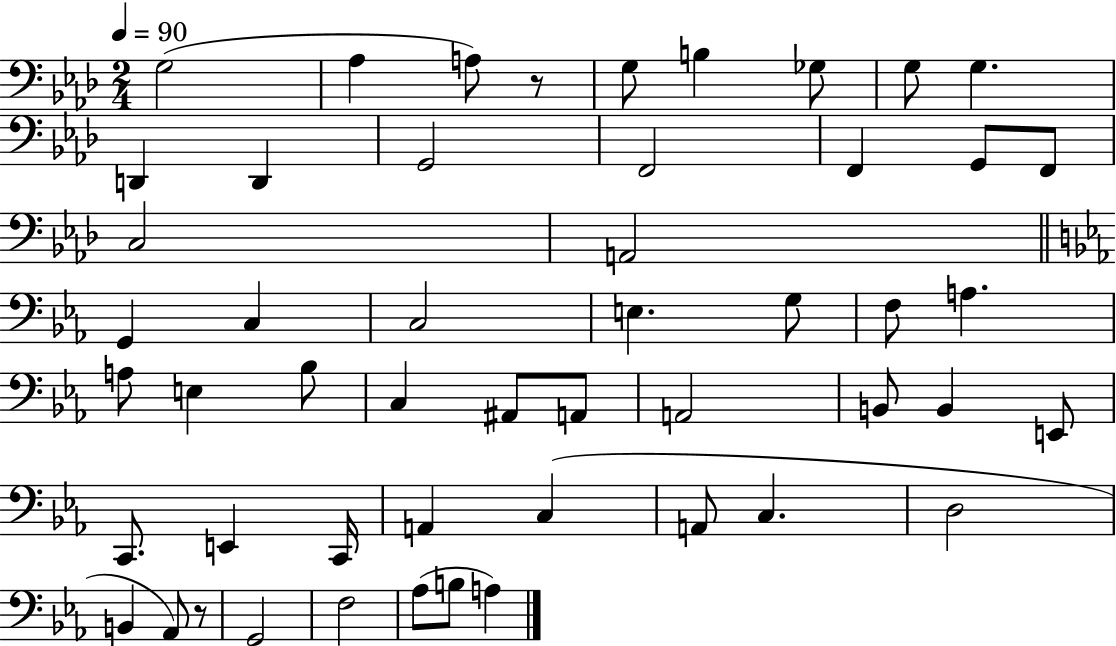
X:1
T:
M:2/4
L:1/8
Q:1/4=90
K:Ab clef=bass
(G,4 | A,2 =A,) z | G, =B,2 _G, | G, G,3 |
=D,,2 =D,,2 | G,,4 | F,,4 | F,,2 G,, F,, |
C,4 | =A,,4 ||
K:Eb clef=bass
G,,2 C,2 | C,4 | =E,3 G, | F, =A,3 |
=A, =E,2 B, | C,2 ^A,, =A,, | =A,,4 | =B,, =B,,2 =E,, |
C,,3/2 =E,,2 C,,/2 | =A,,2 (C,2 | =A,, C,3 | D,4 |
=B,,2 A,,) z | G,,4 | F,4 | (A, =B, =A,2) |]